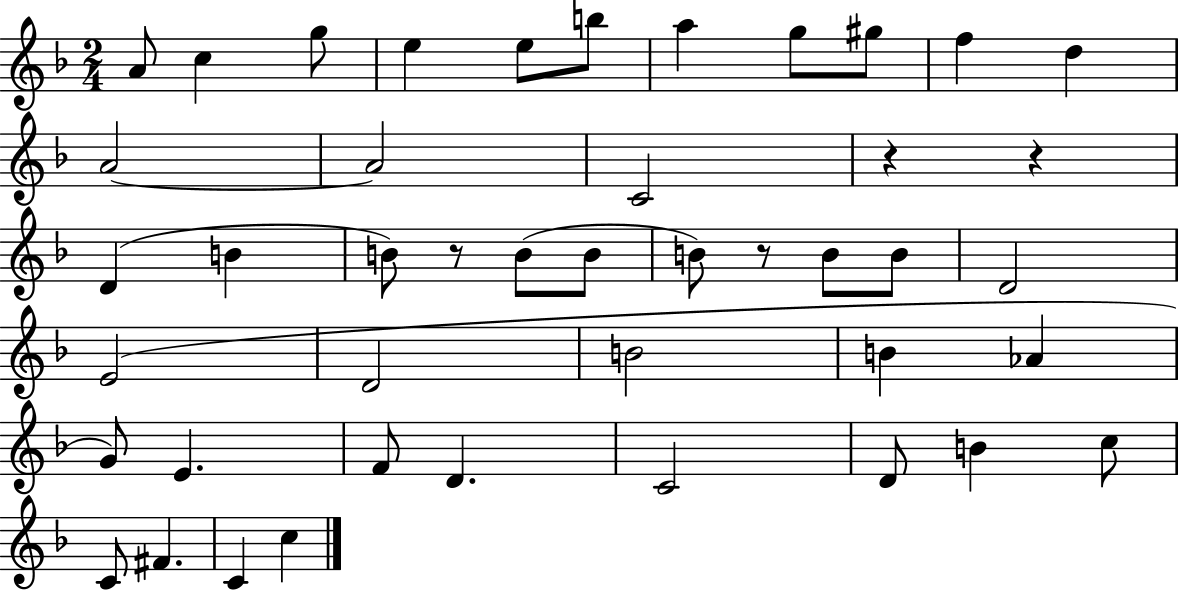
X:1
T:
M:2/4
L:1/8
K:F
A c2 g | e2 e =b | a2 g ^g | f2 d2 |
A4- | A4 | C4 | z2 z2 |
(D2 =B2 | =B) z (=B =B | =B) z =B =B | D4 |
(E4 | D4 | =B4 | =B2 _A2 |
G) E3 | F D3 | C4 | D =B2 c |
C ^F3 | C2 c2 |]